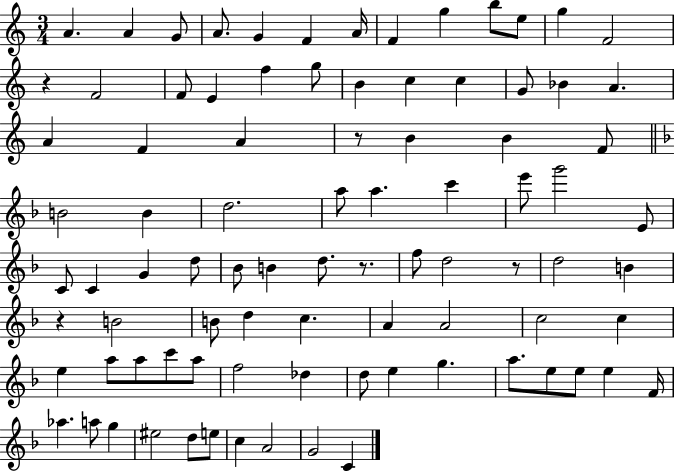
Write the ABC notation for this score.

X:1
T:
M:3/4
L:1/8
K:C
A3 A2 G | A3/2 G2 F2 A/2 | F2 g2 b e | g2 F4 |
z2 F4 | F E2 f2 g | B2 c2 c2 | G _B2 A3 |
A2 F2 A2 | z B2 B2 F ||
K:F
=B4 =B2 | d6 | a a3 c'2 | e' g'4 E |
C C2 G2 d | B =B2 d3/2 z3/2 | f d4 z | d4 =B2 |
z2 =B4 | =B d2 c3 | A2 A4 | c4 c2 |
e2 a a c' a | f4 _d2 | d e2 g3 | a3/2 e e e2 F/2 |
_a3 =a g2 | ^e4 d =e | c2 A4 | G4 C2 |]